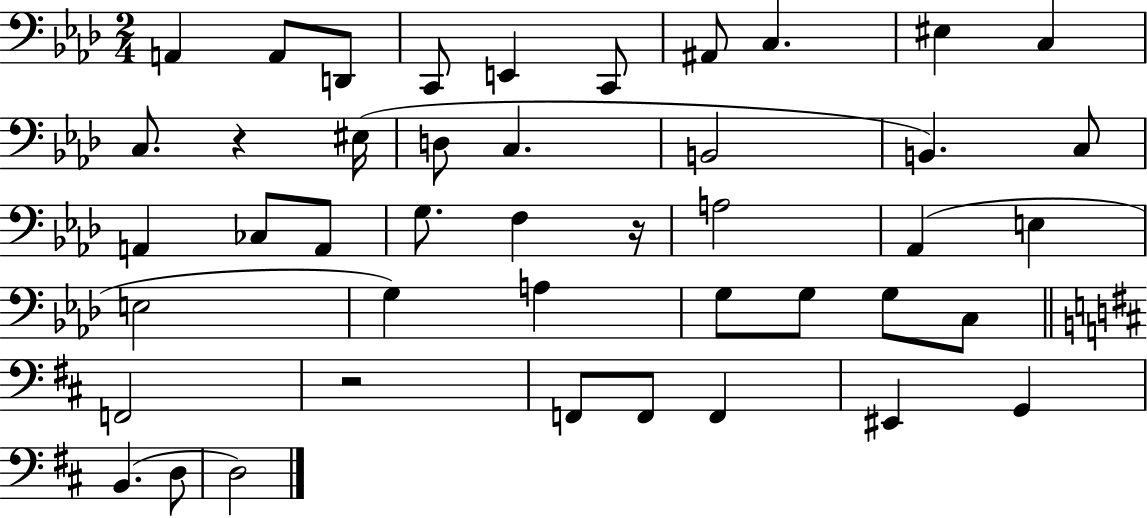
A2/q A2/e D2/e C2/e E2/q C2/e A#2/e C3/q. E#3/q C3/q C3/e. R/q E#3/s D3/e C3/q. B2/h B2/q. C3/e A2/q Cb3/e A2/e G3/e. F3/q R/s A3/h Ab2/q E3/q E3/h G3/q A3/q G3/e G3/e G3/e C3/e F2/h R/h F2/e F2/e F2/q E#2/q G2/q B2/q. D3/e D3/h